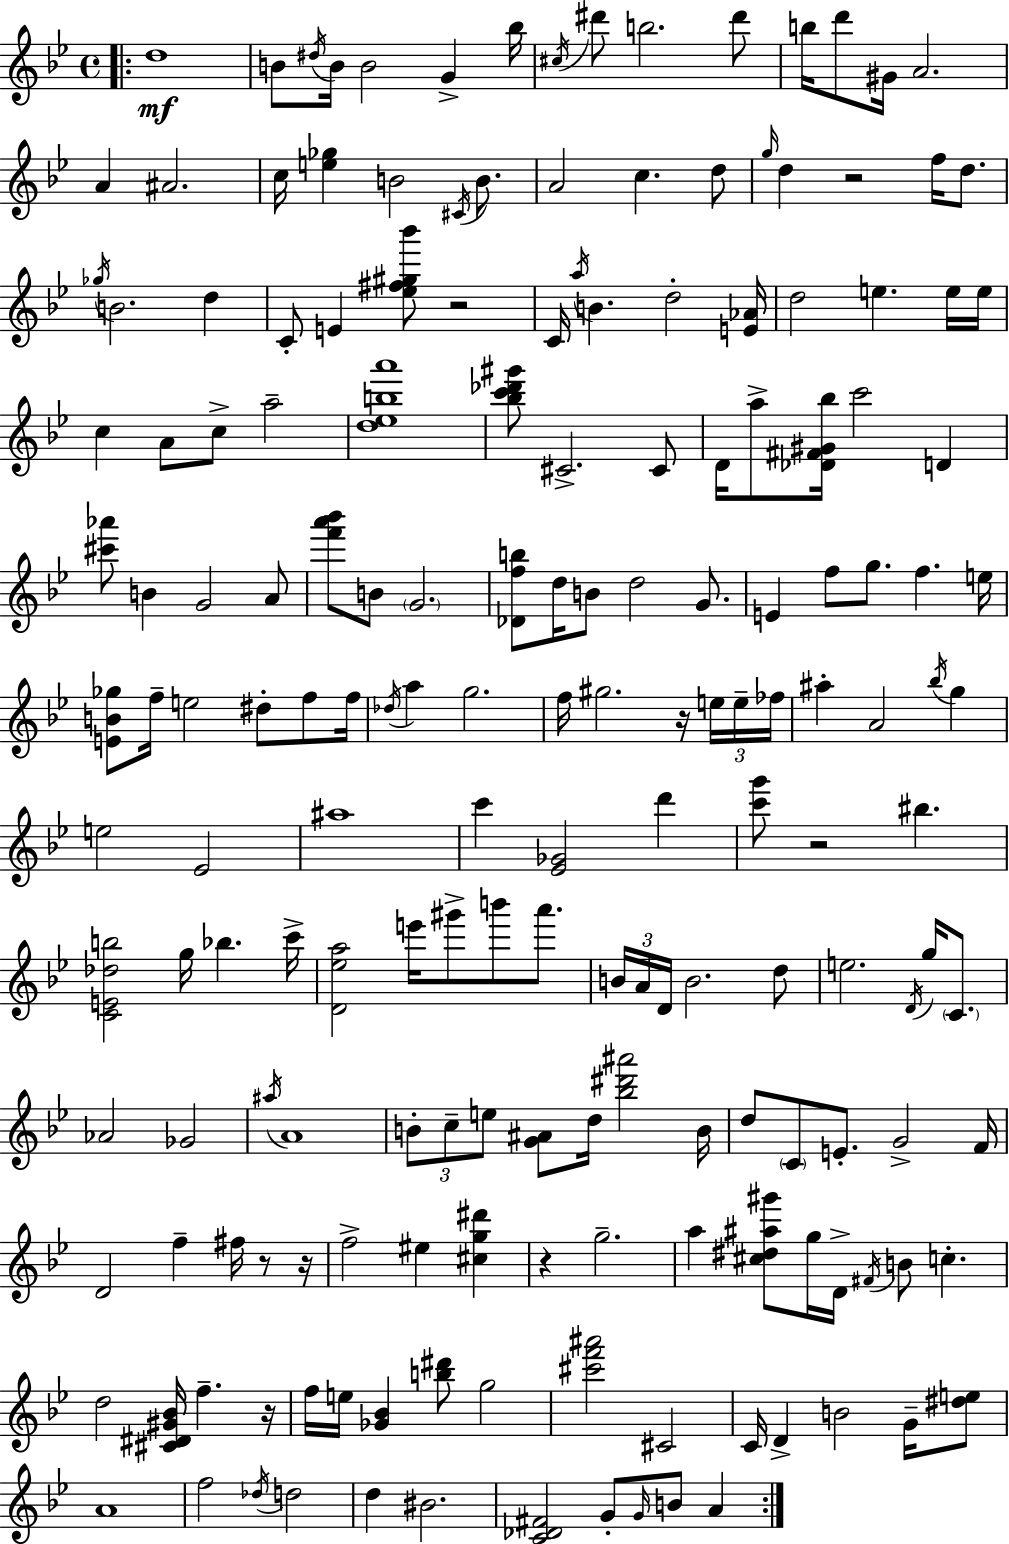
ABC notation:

X:1
T:
M:C
L:1/8
K:Bb
|: !mf!d8 | =B {/^d/2} =B/2 =B4 !accent!G2 _b/2 | {/^c/2} ^d' =b6 ^d' | =b/2 d' ^G/2 A6 |
A2 ^A6 | c/2 [=e_g]2 =B4 {/^C/2} =B3/2 | A4 c3 d | {g/2} d2 z4 f/2 d3/2 |
{/_g/2} =B6 d2 | .C =E2 [_e^f^gb'] z4 | C/2 {/a/2} =B3 .d4 [=E_A]/2 | d4 =e3 =e/2 =e/2 |
c2 A !accent!c !tenuto!a4 | [de=ba']8 | [bc'_d'^g'] !accent!^C6 ^C | D/2 !accent!a [_D^F^Gb]/2 c'4 =D2 |
[^c'_a'] =B2 G4 =A | [f'a'b'] =B G6 | [_Df=b] =d/2 =B =d4 G3/2 | =E2 f g3/2 f3 =e/2 |
[=E=B_g] !tenuto!f/2 =e4 .^d f f/2 | {/_d/2} a2 g6 | f/2 ^g6 z/2 (3=e/2 !tenuto!=e/2 _f/2 | .^a2 =A4 {/b/2} g2 |
=e4 _E4 | ^a8 | c'2 [E_G]4 d'2 | [c'g'] z4 ^b3 |
[C=E_d=b]4 g/2 _b3 !accent!c'/2 | [Dea]4 =e'/2 !accent!^g' =b' a'3/2 | (3=B/2 A/2 D/2 =B6 d | =e6 {/D/2} g/2 C3/2 |
_A4 _G4 | {/^a/2} =A8 | (3.=B !tenuto!c =e [G^A] d/2 [_b^d'^a']4 =B/2 | d C .=E3/2 !accent!G4 F/2 |
D4 !tenuto!f2 ^f/2 z z/2 | !accent!f4 ^e2 [^cg^d']2 | z2 !tenuto!g6 | a2 [^c^d^a^g'] =g/2 !accent!=D/2 {/^F/2} =B .=c3 |
d4 [^C^D^GB]/2 !tenuto!f3 z/2 | f/2 =e/2 [_GB]2 [=b^d'] =g4 | [^c'f'^a']4 ^C4 | C/2 !accent!D2 =B4 !tenuto!G/2 [^d=e] |
A8 | f4 {/_d/2} =d4 | d2 ^B6 | [C_D^F]4 .G {G/2} =B A2 :|